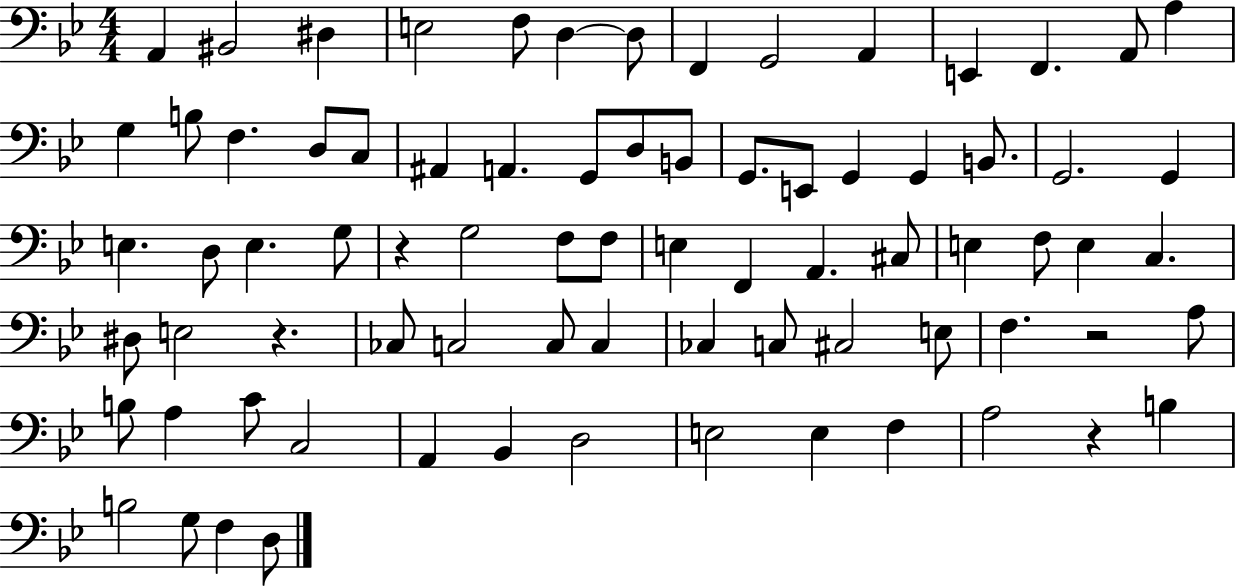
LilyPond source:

{
  \clef bass
  \numericTimeSignature
  \time 4/4
  \key bes \major
  a,4 bis,2 dis4 | e2 f8 d4~ d8 | f,4 g,2 a,4 | e,4 f,4. a,8 a4 | \break g4 b8 f4. d8 c8 | ais,4 a,4. g,8 d8 b,8 | g,8. e,8 g,4 g,4 b,8. | g,2. g,4 | \break e4. d8 e4. g8 | r4 g2 f8 f8 | e4 f,4 a,4. cis8 | e4 f8 e4 c4. | \break dis8 e2 r4. | ces8 c2 c8 c4 | ces4 c8 cis2 e8 | f4. r2 a8 | \break b8 a4 c'8 c2 | a,4 bes,4 d2 | e2 e4 f4 | a2 r4 b4 | \break b2 g8 f4 d8 | \bar "|."
}